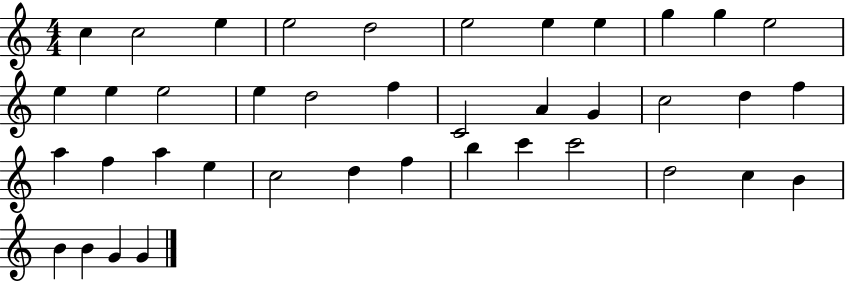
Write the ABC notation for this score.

X:1
T:
M:4/4
L:1/8
K:C
c2 c4 e2 | e4 d4 | e4 e2 e2 | g2 g2 e4 |
e2 e2 e4 | e2 d4 f2 | C4 A2 G2 | c4 d2 f2 |
a2 f2 a2 e2 | c4 d2 f2 | b2 c'2 c'4 | d4 c2 B2 |
B2 B2 G2 G2 |]